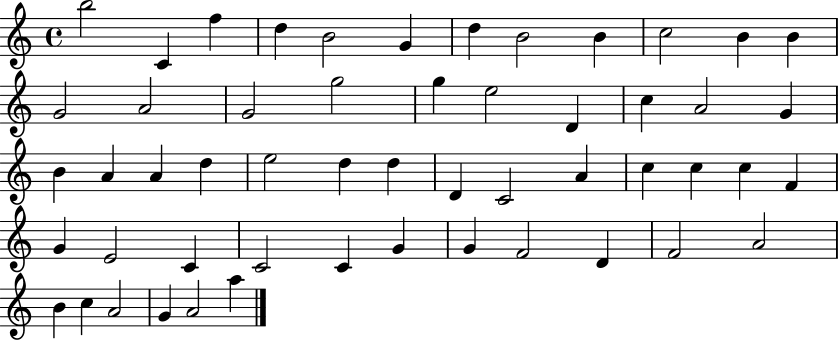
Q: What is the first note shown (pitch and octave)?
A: B5